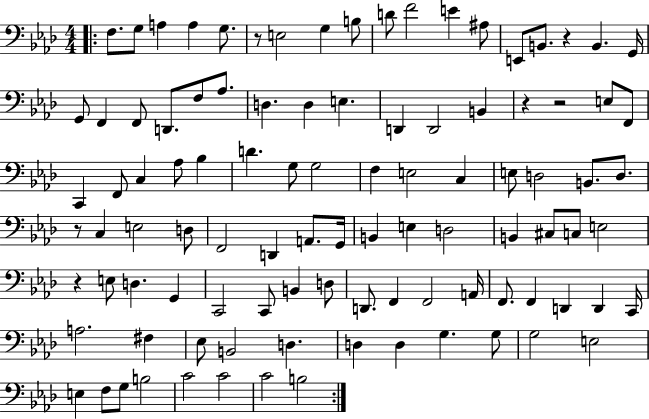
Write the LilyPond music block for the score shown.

{
  \clef bass
  \numericTimeSignature
  \time 4/4
  \key aes \major
  \repeat volta 2 { \bar ".|:" f8. g8 a4 a4 g8. | r8 e2 g4 b8 | d'8 f'2 e'4 ais8 | e,8 b,8. r4 b,4. g,16 | \break g,8 f,4 f,8 d,8. f8 aes8. | d4. d4 e4. | d,4 d,2 b,4 | r4 r2 e8 f,8 | \break c,4 f,8 c4 aes8 bes4 | d'4. g8 g2 | f4 e2 c4 | e8 d2 b,8. d8. | \break r8 c4 e2 d8 | f,2 d,4 a,8. g,16 | b,4 e4 d2 | b,4 cis8 c8 e2 | \break r4 e8 d4. g,4 | c,2 c,8 b,4 d8 | d,8. f,4 f,2 a,16 | f,8. f,4 d,4 d,4 c,16 | \break a2. fis4 | ees8 b,2 d4. | d4 d4 g4. g8 | g2 e2 | \break e4 f8 g8 b2 | c'2 c'2 | c'2 b2 | }
}